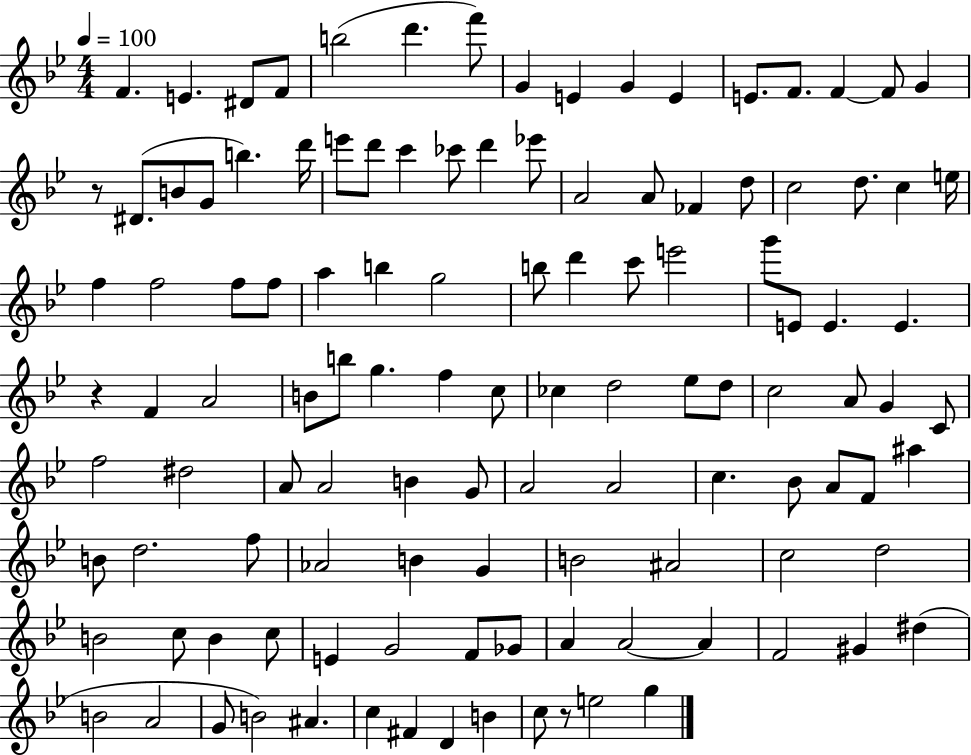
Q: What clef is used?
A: treble